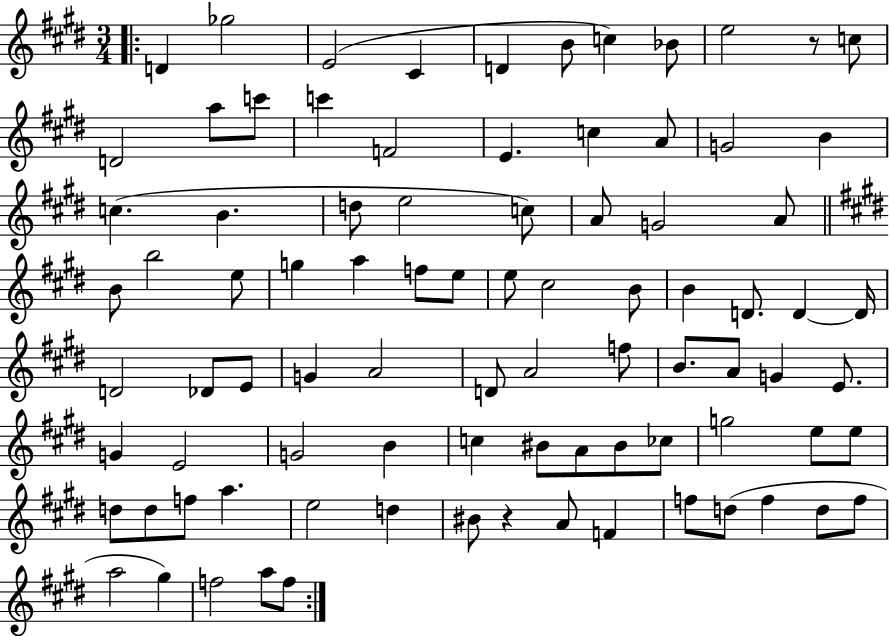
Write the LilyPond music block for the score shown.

{
  \clef treble
  \numericTimeSignature
  \time 3/4
  \key e \major
  \repeat volta 2 { \bar ".|:" d'4 ges''2 | e'2( cis'4 | d'4 b'8 c''4) bes'8 | e''2 r8 c''8 | \break d'2 a''8 c'''8 | c'''4 f'2 | e'4. c''4 a'8 | g'2 b'4 | \break c''4.( b'4. | d''8 e''2 c''8) | a'8 g'2 a'8 | \bar "||" \break \key e \major b'8 b''2 e''8 | g''4 a''4 f''8 e''8 | e''8 cis''2 b'8 | b'4 d'8. d'4~ d'16 | \break d'2 des'8 e'8 | g'4 a'2 | d'8 a'2 f''8 | b'8. a'8 g'4 e'8. | \break g'4 e'2 | g'2 b'4 | c''4 bis'8 a'8 bis'8 ces''8 | g''2 e''8 e''8 | \break d''8 d''8 f''8 a''4. | e''2 d''4 | bis'8 r4 a'8 f'4 | f''8 d''8( f''4 d''8 f''8 | \break a''2 gis''4) | f''2 a''8 f''8 | }
}